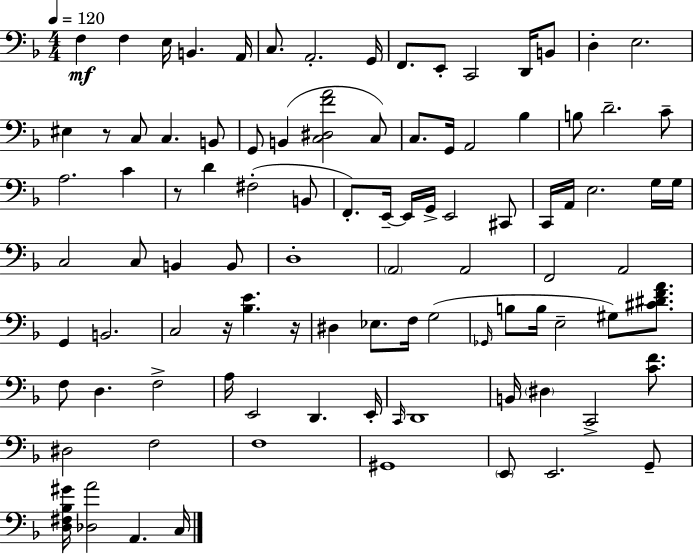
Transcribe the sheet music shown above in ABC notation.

X:1
T:
M:4/4
L:1/8
Q:1/4=120
K:Dm clef=bass
!mf!F,2 F,2 E,/2 =B,,3 A,,/2 | C,3/2 .A,,6 G,,/2 | F,,3/2 .E,, C,,4 D,,/2 =B,, | .D,2 E,6 |
^E,2 z C, C,3 =B,, | G,, (=B,,2 [C,^D,FA]4 C,) | C,3/2 G,,/2 A,,4 B,2 | =B, !tenuto!D6 !tenuto!C |
A,6 C2 | z D2 (.^F,4 =B,, | .F,,3/2) !tenuto!E,,/2- E,,/2 !accent!G,,/2 E,,4 ^C,, | C,,/2 A,,/2 E,6 G,/2 G,/2 |
C,4 C, =B,,2 =B,, | .D,8 | A,,4 A,,4 | F,,4 A,,4 |
G,,2 =B,,6 | C,4 z/2 [B,E]3 z/2 | ^D,2 _E,3/2 F,/2 (G,4 | {_G,,/2} =B, =B,/2 !tenuto!E,4 ^G,) [^C^DFA]3/2 |
F, D,3 !accent!F,4 | A,/2 E,,4 D,,3 .E,,/2 | {C,,/2} D,,8 | =B,,/2 ^D,2 !accent!C,,4 [CF]3/2 |
^D,4 F,4 | F,8 | ^G,,8 | E,, E,,6 !tenuto!G,, |
[D,^F,B,^G]/2 [_D,A]4 A,,3 C,/2 |]